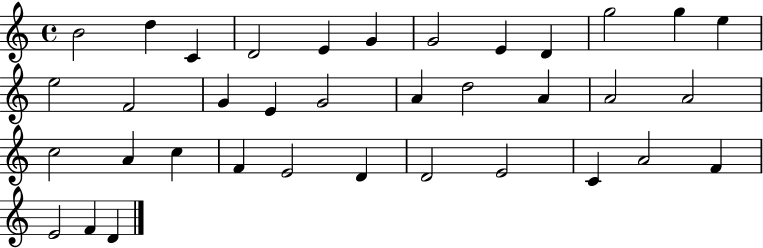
{
  \clef treble
  \time 4/4
  \defaultTimeSignature
  \key c \major
  b'2 d''4 c'4 | d'2 e'4 g'4 | g'2 e'4 d'4 | g''2 g''4 e''4 | \break e''2 f'2 | g'4 e'4 g'2 | a'4 d''2 a'4 | a'2 a'2 | \break c''2 a'4 c''4 | f'4 e'2 d'4 | d'2 e'2 | c'4 a'2 f'4 | \break e'2 f'4 d'4 | \bar "|."
}